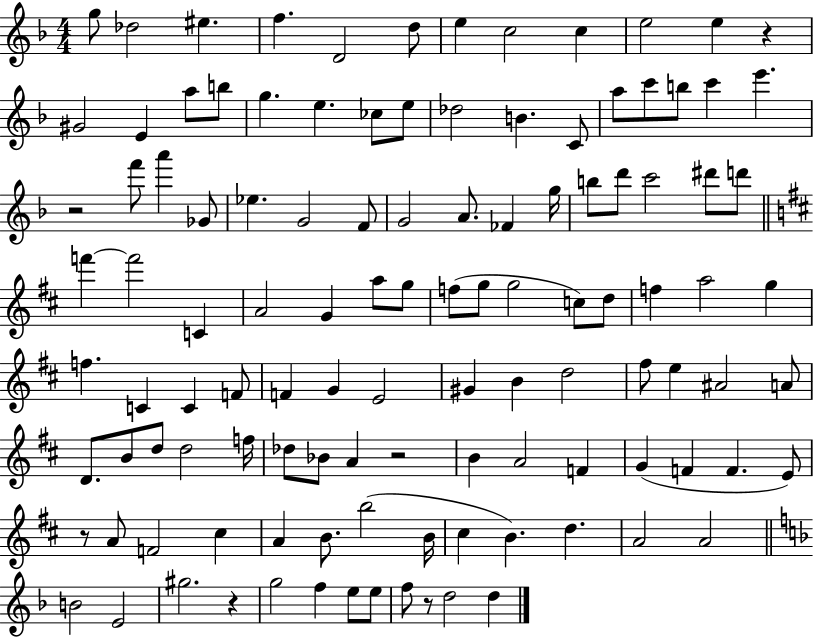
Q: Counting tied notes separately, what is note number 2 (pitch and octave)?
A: Db5